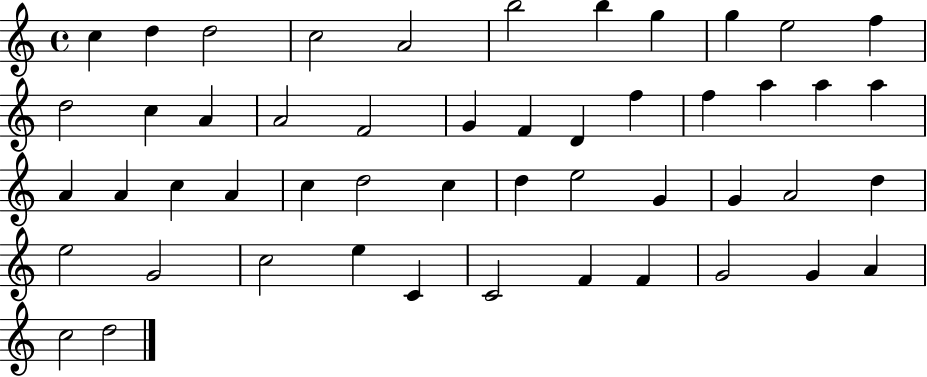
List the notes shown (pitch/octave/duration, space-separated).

C5/q D5/q D5/h C5/h A4/h B5/h B5/q G5/q G5/q E5/h F5/q D5/h C5/q A4/q A4/h F4/h G4/q F4/q D4/q F5/q F5/q A5/q A5/q A5/q A4/q A4/q C5/q A4/q C5/q D5/h C5/q D5/q E5/h G4/q G4/q A4/h D5/q E5/h G4/h C5/h E5/q C4/q C4/h F4/q F4/q G4/h G4/q A4/q C5/h D5/h